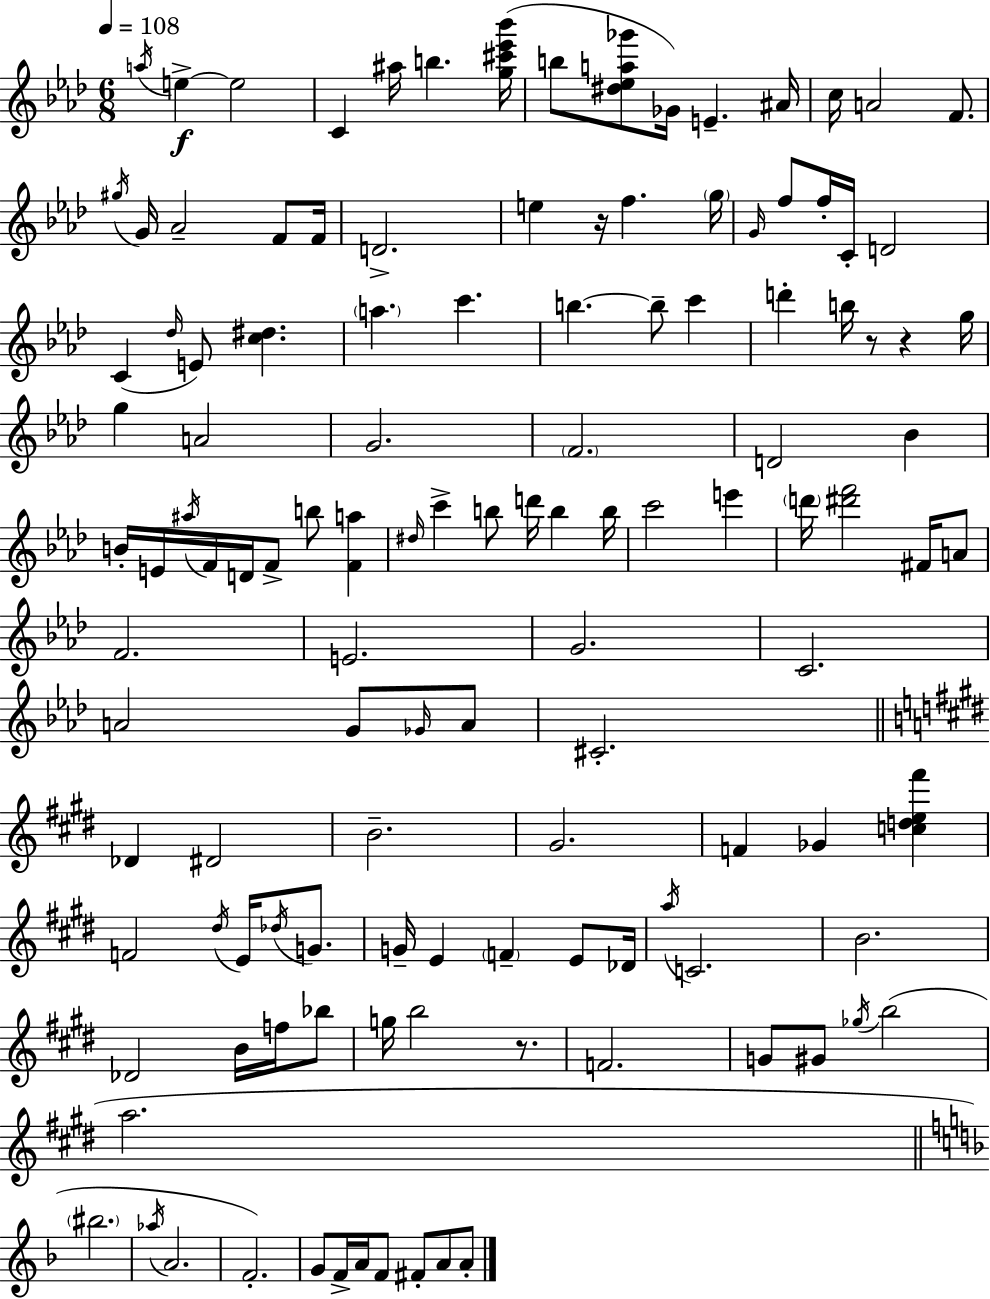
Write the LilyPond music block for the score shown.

{
  \clef treble
  \numericTimeSignature
  \time 6/8
  \key f \minor
  \tempo 4 = 108
  \acciaccatura { a''16 }\f e''4->~ e''2 | c'4 ais''16 b''4. <g'' cis''' ees''' bes'''>16( | b''8 <dis'' ees'' a'' ges'''>8 ges'16) e'4.-- ais'16 | c''16 a'2 f'8. | \break \acciaccatura { gis''16 } g'16 aes'2-- f'8 f'16 | d'2.-> | e''4 r16 f''4. \parenthesize g''16 | \grace { g'16 } f''8 f''16-. c'16-. d'2 | \break c'4( \grace { des''16 } e'8) <c'' dis''>4. | \parenthesize a''4. c'''4. | b''4.~ b''8-- c'''4 | d'''4-. b''16 r8 r4 g''16 | \break g''4 a'2 | g'2. | \parenthesize f'2. | d'2 bes'4 | \break b'16-. e'16 \acciaccatura { ais''16 } f'16 d'16 f'8-> b''8 <f' a''>4 | \grace { dis''16 } c'''4-> b''8 d'''16 b''4 b''16 | c'''2 e'''4 | \parenthesize d'''16 <dis''' f'''>2 fis'16 a'8 | \break f'2. | e'2. | g'2. | c'2. | \break a'2 g'8 \grace { ges'16 } a'8 | cis'2.-. | \bar "||" \break \key e \major des'4 dis'2 | b'2.-- | gis'2. | f'4 ges'4 <c'' d'' e'' fis'''>4 | \break f'2 \acciaccatura { dis''16 } e'16 \acciaccatura { des''16 } g'8. | g'16-- e'4 \parenthesize f'4-- e'8 des'16 | \acciaccatura { a''16 } c'2. | b'2. | \break des'2 b'16 f''16 bes''8 | g''16 b''2 r8. | f'2. | g'8 gis'8 \acciaccatura { ges''16 } b''2( | \break a''2. | \bar "||" \break \key f \major \parenthesize bis''2. | \acciaccatura { aes''16 } a'2. | f'2.-.) | g'8 f'16-> a'16 f'8 fis'8-. a'8 a'8-. | \break \bar "|."
}